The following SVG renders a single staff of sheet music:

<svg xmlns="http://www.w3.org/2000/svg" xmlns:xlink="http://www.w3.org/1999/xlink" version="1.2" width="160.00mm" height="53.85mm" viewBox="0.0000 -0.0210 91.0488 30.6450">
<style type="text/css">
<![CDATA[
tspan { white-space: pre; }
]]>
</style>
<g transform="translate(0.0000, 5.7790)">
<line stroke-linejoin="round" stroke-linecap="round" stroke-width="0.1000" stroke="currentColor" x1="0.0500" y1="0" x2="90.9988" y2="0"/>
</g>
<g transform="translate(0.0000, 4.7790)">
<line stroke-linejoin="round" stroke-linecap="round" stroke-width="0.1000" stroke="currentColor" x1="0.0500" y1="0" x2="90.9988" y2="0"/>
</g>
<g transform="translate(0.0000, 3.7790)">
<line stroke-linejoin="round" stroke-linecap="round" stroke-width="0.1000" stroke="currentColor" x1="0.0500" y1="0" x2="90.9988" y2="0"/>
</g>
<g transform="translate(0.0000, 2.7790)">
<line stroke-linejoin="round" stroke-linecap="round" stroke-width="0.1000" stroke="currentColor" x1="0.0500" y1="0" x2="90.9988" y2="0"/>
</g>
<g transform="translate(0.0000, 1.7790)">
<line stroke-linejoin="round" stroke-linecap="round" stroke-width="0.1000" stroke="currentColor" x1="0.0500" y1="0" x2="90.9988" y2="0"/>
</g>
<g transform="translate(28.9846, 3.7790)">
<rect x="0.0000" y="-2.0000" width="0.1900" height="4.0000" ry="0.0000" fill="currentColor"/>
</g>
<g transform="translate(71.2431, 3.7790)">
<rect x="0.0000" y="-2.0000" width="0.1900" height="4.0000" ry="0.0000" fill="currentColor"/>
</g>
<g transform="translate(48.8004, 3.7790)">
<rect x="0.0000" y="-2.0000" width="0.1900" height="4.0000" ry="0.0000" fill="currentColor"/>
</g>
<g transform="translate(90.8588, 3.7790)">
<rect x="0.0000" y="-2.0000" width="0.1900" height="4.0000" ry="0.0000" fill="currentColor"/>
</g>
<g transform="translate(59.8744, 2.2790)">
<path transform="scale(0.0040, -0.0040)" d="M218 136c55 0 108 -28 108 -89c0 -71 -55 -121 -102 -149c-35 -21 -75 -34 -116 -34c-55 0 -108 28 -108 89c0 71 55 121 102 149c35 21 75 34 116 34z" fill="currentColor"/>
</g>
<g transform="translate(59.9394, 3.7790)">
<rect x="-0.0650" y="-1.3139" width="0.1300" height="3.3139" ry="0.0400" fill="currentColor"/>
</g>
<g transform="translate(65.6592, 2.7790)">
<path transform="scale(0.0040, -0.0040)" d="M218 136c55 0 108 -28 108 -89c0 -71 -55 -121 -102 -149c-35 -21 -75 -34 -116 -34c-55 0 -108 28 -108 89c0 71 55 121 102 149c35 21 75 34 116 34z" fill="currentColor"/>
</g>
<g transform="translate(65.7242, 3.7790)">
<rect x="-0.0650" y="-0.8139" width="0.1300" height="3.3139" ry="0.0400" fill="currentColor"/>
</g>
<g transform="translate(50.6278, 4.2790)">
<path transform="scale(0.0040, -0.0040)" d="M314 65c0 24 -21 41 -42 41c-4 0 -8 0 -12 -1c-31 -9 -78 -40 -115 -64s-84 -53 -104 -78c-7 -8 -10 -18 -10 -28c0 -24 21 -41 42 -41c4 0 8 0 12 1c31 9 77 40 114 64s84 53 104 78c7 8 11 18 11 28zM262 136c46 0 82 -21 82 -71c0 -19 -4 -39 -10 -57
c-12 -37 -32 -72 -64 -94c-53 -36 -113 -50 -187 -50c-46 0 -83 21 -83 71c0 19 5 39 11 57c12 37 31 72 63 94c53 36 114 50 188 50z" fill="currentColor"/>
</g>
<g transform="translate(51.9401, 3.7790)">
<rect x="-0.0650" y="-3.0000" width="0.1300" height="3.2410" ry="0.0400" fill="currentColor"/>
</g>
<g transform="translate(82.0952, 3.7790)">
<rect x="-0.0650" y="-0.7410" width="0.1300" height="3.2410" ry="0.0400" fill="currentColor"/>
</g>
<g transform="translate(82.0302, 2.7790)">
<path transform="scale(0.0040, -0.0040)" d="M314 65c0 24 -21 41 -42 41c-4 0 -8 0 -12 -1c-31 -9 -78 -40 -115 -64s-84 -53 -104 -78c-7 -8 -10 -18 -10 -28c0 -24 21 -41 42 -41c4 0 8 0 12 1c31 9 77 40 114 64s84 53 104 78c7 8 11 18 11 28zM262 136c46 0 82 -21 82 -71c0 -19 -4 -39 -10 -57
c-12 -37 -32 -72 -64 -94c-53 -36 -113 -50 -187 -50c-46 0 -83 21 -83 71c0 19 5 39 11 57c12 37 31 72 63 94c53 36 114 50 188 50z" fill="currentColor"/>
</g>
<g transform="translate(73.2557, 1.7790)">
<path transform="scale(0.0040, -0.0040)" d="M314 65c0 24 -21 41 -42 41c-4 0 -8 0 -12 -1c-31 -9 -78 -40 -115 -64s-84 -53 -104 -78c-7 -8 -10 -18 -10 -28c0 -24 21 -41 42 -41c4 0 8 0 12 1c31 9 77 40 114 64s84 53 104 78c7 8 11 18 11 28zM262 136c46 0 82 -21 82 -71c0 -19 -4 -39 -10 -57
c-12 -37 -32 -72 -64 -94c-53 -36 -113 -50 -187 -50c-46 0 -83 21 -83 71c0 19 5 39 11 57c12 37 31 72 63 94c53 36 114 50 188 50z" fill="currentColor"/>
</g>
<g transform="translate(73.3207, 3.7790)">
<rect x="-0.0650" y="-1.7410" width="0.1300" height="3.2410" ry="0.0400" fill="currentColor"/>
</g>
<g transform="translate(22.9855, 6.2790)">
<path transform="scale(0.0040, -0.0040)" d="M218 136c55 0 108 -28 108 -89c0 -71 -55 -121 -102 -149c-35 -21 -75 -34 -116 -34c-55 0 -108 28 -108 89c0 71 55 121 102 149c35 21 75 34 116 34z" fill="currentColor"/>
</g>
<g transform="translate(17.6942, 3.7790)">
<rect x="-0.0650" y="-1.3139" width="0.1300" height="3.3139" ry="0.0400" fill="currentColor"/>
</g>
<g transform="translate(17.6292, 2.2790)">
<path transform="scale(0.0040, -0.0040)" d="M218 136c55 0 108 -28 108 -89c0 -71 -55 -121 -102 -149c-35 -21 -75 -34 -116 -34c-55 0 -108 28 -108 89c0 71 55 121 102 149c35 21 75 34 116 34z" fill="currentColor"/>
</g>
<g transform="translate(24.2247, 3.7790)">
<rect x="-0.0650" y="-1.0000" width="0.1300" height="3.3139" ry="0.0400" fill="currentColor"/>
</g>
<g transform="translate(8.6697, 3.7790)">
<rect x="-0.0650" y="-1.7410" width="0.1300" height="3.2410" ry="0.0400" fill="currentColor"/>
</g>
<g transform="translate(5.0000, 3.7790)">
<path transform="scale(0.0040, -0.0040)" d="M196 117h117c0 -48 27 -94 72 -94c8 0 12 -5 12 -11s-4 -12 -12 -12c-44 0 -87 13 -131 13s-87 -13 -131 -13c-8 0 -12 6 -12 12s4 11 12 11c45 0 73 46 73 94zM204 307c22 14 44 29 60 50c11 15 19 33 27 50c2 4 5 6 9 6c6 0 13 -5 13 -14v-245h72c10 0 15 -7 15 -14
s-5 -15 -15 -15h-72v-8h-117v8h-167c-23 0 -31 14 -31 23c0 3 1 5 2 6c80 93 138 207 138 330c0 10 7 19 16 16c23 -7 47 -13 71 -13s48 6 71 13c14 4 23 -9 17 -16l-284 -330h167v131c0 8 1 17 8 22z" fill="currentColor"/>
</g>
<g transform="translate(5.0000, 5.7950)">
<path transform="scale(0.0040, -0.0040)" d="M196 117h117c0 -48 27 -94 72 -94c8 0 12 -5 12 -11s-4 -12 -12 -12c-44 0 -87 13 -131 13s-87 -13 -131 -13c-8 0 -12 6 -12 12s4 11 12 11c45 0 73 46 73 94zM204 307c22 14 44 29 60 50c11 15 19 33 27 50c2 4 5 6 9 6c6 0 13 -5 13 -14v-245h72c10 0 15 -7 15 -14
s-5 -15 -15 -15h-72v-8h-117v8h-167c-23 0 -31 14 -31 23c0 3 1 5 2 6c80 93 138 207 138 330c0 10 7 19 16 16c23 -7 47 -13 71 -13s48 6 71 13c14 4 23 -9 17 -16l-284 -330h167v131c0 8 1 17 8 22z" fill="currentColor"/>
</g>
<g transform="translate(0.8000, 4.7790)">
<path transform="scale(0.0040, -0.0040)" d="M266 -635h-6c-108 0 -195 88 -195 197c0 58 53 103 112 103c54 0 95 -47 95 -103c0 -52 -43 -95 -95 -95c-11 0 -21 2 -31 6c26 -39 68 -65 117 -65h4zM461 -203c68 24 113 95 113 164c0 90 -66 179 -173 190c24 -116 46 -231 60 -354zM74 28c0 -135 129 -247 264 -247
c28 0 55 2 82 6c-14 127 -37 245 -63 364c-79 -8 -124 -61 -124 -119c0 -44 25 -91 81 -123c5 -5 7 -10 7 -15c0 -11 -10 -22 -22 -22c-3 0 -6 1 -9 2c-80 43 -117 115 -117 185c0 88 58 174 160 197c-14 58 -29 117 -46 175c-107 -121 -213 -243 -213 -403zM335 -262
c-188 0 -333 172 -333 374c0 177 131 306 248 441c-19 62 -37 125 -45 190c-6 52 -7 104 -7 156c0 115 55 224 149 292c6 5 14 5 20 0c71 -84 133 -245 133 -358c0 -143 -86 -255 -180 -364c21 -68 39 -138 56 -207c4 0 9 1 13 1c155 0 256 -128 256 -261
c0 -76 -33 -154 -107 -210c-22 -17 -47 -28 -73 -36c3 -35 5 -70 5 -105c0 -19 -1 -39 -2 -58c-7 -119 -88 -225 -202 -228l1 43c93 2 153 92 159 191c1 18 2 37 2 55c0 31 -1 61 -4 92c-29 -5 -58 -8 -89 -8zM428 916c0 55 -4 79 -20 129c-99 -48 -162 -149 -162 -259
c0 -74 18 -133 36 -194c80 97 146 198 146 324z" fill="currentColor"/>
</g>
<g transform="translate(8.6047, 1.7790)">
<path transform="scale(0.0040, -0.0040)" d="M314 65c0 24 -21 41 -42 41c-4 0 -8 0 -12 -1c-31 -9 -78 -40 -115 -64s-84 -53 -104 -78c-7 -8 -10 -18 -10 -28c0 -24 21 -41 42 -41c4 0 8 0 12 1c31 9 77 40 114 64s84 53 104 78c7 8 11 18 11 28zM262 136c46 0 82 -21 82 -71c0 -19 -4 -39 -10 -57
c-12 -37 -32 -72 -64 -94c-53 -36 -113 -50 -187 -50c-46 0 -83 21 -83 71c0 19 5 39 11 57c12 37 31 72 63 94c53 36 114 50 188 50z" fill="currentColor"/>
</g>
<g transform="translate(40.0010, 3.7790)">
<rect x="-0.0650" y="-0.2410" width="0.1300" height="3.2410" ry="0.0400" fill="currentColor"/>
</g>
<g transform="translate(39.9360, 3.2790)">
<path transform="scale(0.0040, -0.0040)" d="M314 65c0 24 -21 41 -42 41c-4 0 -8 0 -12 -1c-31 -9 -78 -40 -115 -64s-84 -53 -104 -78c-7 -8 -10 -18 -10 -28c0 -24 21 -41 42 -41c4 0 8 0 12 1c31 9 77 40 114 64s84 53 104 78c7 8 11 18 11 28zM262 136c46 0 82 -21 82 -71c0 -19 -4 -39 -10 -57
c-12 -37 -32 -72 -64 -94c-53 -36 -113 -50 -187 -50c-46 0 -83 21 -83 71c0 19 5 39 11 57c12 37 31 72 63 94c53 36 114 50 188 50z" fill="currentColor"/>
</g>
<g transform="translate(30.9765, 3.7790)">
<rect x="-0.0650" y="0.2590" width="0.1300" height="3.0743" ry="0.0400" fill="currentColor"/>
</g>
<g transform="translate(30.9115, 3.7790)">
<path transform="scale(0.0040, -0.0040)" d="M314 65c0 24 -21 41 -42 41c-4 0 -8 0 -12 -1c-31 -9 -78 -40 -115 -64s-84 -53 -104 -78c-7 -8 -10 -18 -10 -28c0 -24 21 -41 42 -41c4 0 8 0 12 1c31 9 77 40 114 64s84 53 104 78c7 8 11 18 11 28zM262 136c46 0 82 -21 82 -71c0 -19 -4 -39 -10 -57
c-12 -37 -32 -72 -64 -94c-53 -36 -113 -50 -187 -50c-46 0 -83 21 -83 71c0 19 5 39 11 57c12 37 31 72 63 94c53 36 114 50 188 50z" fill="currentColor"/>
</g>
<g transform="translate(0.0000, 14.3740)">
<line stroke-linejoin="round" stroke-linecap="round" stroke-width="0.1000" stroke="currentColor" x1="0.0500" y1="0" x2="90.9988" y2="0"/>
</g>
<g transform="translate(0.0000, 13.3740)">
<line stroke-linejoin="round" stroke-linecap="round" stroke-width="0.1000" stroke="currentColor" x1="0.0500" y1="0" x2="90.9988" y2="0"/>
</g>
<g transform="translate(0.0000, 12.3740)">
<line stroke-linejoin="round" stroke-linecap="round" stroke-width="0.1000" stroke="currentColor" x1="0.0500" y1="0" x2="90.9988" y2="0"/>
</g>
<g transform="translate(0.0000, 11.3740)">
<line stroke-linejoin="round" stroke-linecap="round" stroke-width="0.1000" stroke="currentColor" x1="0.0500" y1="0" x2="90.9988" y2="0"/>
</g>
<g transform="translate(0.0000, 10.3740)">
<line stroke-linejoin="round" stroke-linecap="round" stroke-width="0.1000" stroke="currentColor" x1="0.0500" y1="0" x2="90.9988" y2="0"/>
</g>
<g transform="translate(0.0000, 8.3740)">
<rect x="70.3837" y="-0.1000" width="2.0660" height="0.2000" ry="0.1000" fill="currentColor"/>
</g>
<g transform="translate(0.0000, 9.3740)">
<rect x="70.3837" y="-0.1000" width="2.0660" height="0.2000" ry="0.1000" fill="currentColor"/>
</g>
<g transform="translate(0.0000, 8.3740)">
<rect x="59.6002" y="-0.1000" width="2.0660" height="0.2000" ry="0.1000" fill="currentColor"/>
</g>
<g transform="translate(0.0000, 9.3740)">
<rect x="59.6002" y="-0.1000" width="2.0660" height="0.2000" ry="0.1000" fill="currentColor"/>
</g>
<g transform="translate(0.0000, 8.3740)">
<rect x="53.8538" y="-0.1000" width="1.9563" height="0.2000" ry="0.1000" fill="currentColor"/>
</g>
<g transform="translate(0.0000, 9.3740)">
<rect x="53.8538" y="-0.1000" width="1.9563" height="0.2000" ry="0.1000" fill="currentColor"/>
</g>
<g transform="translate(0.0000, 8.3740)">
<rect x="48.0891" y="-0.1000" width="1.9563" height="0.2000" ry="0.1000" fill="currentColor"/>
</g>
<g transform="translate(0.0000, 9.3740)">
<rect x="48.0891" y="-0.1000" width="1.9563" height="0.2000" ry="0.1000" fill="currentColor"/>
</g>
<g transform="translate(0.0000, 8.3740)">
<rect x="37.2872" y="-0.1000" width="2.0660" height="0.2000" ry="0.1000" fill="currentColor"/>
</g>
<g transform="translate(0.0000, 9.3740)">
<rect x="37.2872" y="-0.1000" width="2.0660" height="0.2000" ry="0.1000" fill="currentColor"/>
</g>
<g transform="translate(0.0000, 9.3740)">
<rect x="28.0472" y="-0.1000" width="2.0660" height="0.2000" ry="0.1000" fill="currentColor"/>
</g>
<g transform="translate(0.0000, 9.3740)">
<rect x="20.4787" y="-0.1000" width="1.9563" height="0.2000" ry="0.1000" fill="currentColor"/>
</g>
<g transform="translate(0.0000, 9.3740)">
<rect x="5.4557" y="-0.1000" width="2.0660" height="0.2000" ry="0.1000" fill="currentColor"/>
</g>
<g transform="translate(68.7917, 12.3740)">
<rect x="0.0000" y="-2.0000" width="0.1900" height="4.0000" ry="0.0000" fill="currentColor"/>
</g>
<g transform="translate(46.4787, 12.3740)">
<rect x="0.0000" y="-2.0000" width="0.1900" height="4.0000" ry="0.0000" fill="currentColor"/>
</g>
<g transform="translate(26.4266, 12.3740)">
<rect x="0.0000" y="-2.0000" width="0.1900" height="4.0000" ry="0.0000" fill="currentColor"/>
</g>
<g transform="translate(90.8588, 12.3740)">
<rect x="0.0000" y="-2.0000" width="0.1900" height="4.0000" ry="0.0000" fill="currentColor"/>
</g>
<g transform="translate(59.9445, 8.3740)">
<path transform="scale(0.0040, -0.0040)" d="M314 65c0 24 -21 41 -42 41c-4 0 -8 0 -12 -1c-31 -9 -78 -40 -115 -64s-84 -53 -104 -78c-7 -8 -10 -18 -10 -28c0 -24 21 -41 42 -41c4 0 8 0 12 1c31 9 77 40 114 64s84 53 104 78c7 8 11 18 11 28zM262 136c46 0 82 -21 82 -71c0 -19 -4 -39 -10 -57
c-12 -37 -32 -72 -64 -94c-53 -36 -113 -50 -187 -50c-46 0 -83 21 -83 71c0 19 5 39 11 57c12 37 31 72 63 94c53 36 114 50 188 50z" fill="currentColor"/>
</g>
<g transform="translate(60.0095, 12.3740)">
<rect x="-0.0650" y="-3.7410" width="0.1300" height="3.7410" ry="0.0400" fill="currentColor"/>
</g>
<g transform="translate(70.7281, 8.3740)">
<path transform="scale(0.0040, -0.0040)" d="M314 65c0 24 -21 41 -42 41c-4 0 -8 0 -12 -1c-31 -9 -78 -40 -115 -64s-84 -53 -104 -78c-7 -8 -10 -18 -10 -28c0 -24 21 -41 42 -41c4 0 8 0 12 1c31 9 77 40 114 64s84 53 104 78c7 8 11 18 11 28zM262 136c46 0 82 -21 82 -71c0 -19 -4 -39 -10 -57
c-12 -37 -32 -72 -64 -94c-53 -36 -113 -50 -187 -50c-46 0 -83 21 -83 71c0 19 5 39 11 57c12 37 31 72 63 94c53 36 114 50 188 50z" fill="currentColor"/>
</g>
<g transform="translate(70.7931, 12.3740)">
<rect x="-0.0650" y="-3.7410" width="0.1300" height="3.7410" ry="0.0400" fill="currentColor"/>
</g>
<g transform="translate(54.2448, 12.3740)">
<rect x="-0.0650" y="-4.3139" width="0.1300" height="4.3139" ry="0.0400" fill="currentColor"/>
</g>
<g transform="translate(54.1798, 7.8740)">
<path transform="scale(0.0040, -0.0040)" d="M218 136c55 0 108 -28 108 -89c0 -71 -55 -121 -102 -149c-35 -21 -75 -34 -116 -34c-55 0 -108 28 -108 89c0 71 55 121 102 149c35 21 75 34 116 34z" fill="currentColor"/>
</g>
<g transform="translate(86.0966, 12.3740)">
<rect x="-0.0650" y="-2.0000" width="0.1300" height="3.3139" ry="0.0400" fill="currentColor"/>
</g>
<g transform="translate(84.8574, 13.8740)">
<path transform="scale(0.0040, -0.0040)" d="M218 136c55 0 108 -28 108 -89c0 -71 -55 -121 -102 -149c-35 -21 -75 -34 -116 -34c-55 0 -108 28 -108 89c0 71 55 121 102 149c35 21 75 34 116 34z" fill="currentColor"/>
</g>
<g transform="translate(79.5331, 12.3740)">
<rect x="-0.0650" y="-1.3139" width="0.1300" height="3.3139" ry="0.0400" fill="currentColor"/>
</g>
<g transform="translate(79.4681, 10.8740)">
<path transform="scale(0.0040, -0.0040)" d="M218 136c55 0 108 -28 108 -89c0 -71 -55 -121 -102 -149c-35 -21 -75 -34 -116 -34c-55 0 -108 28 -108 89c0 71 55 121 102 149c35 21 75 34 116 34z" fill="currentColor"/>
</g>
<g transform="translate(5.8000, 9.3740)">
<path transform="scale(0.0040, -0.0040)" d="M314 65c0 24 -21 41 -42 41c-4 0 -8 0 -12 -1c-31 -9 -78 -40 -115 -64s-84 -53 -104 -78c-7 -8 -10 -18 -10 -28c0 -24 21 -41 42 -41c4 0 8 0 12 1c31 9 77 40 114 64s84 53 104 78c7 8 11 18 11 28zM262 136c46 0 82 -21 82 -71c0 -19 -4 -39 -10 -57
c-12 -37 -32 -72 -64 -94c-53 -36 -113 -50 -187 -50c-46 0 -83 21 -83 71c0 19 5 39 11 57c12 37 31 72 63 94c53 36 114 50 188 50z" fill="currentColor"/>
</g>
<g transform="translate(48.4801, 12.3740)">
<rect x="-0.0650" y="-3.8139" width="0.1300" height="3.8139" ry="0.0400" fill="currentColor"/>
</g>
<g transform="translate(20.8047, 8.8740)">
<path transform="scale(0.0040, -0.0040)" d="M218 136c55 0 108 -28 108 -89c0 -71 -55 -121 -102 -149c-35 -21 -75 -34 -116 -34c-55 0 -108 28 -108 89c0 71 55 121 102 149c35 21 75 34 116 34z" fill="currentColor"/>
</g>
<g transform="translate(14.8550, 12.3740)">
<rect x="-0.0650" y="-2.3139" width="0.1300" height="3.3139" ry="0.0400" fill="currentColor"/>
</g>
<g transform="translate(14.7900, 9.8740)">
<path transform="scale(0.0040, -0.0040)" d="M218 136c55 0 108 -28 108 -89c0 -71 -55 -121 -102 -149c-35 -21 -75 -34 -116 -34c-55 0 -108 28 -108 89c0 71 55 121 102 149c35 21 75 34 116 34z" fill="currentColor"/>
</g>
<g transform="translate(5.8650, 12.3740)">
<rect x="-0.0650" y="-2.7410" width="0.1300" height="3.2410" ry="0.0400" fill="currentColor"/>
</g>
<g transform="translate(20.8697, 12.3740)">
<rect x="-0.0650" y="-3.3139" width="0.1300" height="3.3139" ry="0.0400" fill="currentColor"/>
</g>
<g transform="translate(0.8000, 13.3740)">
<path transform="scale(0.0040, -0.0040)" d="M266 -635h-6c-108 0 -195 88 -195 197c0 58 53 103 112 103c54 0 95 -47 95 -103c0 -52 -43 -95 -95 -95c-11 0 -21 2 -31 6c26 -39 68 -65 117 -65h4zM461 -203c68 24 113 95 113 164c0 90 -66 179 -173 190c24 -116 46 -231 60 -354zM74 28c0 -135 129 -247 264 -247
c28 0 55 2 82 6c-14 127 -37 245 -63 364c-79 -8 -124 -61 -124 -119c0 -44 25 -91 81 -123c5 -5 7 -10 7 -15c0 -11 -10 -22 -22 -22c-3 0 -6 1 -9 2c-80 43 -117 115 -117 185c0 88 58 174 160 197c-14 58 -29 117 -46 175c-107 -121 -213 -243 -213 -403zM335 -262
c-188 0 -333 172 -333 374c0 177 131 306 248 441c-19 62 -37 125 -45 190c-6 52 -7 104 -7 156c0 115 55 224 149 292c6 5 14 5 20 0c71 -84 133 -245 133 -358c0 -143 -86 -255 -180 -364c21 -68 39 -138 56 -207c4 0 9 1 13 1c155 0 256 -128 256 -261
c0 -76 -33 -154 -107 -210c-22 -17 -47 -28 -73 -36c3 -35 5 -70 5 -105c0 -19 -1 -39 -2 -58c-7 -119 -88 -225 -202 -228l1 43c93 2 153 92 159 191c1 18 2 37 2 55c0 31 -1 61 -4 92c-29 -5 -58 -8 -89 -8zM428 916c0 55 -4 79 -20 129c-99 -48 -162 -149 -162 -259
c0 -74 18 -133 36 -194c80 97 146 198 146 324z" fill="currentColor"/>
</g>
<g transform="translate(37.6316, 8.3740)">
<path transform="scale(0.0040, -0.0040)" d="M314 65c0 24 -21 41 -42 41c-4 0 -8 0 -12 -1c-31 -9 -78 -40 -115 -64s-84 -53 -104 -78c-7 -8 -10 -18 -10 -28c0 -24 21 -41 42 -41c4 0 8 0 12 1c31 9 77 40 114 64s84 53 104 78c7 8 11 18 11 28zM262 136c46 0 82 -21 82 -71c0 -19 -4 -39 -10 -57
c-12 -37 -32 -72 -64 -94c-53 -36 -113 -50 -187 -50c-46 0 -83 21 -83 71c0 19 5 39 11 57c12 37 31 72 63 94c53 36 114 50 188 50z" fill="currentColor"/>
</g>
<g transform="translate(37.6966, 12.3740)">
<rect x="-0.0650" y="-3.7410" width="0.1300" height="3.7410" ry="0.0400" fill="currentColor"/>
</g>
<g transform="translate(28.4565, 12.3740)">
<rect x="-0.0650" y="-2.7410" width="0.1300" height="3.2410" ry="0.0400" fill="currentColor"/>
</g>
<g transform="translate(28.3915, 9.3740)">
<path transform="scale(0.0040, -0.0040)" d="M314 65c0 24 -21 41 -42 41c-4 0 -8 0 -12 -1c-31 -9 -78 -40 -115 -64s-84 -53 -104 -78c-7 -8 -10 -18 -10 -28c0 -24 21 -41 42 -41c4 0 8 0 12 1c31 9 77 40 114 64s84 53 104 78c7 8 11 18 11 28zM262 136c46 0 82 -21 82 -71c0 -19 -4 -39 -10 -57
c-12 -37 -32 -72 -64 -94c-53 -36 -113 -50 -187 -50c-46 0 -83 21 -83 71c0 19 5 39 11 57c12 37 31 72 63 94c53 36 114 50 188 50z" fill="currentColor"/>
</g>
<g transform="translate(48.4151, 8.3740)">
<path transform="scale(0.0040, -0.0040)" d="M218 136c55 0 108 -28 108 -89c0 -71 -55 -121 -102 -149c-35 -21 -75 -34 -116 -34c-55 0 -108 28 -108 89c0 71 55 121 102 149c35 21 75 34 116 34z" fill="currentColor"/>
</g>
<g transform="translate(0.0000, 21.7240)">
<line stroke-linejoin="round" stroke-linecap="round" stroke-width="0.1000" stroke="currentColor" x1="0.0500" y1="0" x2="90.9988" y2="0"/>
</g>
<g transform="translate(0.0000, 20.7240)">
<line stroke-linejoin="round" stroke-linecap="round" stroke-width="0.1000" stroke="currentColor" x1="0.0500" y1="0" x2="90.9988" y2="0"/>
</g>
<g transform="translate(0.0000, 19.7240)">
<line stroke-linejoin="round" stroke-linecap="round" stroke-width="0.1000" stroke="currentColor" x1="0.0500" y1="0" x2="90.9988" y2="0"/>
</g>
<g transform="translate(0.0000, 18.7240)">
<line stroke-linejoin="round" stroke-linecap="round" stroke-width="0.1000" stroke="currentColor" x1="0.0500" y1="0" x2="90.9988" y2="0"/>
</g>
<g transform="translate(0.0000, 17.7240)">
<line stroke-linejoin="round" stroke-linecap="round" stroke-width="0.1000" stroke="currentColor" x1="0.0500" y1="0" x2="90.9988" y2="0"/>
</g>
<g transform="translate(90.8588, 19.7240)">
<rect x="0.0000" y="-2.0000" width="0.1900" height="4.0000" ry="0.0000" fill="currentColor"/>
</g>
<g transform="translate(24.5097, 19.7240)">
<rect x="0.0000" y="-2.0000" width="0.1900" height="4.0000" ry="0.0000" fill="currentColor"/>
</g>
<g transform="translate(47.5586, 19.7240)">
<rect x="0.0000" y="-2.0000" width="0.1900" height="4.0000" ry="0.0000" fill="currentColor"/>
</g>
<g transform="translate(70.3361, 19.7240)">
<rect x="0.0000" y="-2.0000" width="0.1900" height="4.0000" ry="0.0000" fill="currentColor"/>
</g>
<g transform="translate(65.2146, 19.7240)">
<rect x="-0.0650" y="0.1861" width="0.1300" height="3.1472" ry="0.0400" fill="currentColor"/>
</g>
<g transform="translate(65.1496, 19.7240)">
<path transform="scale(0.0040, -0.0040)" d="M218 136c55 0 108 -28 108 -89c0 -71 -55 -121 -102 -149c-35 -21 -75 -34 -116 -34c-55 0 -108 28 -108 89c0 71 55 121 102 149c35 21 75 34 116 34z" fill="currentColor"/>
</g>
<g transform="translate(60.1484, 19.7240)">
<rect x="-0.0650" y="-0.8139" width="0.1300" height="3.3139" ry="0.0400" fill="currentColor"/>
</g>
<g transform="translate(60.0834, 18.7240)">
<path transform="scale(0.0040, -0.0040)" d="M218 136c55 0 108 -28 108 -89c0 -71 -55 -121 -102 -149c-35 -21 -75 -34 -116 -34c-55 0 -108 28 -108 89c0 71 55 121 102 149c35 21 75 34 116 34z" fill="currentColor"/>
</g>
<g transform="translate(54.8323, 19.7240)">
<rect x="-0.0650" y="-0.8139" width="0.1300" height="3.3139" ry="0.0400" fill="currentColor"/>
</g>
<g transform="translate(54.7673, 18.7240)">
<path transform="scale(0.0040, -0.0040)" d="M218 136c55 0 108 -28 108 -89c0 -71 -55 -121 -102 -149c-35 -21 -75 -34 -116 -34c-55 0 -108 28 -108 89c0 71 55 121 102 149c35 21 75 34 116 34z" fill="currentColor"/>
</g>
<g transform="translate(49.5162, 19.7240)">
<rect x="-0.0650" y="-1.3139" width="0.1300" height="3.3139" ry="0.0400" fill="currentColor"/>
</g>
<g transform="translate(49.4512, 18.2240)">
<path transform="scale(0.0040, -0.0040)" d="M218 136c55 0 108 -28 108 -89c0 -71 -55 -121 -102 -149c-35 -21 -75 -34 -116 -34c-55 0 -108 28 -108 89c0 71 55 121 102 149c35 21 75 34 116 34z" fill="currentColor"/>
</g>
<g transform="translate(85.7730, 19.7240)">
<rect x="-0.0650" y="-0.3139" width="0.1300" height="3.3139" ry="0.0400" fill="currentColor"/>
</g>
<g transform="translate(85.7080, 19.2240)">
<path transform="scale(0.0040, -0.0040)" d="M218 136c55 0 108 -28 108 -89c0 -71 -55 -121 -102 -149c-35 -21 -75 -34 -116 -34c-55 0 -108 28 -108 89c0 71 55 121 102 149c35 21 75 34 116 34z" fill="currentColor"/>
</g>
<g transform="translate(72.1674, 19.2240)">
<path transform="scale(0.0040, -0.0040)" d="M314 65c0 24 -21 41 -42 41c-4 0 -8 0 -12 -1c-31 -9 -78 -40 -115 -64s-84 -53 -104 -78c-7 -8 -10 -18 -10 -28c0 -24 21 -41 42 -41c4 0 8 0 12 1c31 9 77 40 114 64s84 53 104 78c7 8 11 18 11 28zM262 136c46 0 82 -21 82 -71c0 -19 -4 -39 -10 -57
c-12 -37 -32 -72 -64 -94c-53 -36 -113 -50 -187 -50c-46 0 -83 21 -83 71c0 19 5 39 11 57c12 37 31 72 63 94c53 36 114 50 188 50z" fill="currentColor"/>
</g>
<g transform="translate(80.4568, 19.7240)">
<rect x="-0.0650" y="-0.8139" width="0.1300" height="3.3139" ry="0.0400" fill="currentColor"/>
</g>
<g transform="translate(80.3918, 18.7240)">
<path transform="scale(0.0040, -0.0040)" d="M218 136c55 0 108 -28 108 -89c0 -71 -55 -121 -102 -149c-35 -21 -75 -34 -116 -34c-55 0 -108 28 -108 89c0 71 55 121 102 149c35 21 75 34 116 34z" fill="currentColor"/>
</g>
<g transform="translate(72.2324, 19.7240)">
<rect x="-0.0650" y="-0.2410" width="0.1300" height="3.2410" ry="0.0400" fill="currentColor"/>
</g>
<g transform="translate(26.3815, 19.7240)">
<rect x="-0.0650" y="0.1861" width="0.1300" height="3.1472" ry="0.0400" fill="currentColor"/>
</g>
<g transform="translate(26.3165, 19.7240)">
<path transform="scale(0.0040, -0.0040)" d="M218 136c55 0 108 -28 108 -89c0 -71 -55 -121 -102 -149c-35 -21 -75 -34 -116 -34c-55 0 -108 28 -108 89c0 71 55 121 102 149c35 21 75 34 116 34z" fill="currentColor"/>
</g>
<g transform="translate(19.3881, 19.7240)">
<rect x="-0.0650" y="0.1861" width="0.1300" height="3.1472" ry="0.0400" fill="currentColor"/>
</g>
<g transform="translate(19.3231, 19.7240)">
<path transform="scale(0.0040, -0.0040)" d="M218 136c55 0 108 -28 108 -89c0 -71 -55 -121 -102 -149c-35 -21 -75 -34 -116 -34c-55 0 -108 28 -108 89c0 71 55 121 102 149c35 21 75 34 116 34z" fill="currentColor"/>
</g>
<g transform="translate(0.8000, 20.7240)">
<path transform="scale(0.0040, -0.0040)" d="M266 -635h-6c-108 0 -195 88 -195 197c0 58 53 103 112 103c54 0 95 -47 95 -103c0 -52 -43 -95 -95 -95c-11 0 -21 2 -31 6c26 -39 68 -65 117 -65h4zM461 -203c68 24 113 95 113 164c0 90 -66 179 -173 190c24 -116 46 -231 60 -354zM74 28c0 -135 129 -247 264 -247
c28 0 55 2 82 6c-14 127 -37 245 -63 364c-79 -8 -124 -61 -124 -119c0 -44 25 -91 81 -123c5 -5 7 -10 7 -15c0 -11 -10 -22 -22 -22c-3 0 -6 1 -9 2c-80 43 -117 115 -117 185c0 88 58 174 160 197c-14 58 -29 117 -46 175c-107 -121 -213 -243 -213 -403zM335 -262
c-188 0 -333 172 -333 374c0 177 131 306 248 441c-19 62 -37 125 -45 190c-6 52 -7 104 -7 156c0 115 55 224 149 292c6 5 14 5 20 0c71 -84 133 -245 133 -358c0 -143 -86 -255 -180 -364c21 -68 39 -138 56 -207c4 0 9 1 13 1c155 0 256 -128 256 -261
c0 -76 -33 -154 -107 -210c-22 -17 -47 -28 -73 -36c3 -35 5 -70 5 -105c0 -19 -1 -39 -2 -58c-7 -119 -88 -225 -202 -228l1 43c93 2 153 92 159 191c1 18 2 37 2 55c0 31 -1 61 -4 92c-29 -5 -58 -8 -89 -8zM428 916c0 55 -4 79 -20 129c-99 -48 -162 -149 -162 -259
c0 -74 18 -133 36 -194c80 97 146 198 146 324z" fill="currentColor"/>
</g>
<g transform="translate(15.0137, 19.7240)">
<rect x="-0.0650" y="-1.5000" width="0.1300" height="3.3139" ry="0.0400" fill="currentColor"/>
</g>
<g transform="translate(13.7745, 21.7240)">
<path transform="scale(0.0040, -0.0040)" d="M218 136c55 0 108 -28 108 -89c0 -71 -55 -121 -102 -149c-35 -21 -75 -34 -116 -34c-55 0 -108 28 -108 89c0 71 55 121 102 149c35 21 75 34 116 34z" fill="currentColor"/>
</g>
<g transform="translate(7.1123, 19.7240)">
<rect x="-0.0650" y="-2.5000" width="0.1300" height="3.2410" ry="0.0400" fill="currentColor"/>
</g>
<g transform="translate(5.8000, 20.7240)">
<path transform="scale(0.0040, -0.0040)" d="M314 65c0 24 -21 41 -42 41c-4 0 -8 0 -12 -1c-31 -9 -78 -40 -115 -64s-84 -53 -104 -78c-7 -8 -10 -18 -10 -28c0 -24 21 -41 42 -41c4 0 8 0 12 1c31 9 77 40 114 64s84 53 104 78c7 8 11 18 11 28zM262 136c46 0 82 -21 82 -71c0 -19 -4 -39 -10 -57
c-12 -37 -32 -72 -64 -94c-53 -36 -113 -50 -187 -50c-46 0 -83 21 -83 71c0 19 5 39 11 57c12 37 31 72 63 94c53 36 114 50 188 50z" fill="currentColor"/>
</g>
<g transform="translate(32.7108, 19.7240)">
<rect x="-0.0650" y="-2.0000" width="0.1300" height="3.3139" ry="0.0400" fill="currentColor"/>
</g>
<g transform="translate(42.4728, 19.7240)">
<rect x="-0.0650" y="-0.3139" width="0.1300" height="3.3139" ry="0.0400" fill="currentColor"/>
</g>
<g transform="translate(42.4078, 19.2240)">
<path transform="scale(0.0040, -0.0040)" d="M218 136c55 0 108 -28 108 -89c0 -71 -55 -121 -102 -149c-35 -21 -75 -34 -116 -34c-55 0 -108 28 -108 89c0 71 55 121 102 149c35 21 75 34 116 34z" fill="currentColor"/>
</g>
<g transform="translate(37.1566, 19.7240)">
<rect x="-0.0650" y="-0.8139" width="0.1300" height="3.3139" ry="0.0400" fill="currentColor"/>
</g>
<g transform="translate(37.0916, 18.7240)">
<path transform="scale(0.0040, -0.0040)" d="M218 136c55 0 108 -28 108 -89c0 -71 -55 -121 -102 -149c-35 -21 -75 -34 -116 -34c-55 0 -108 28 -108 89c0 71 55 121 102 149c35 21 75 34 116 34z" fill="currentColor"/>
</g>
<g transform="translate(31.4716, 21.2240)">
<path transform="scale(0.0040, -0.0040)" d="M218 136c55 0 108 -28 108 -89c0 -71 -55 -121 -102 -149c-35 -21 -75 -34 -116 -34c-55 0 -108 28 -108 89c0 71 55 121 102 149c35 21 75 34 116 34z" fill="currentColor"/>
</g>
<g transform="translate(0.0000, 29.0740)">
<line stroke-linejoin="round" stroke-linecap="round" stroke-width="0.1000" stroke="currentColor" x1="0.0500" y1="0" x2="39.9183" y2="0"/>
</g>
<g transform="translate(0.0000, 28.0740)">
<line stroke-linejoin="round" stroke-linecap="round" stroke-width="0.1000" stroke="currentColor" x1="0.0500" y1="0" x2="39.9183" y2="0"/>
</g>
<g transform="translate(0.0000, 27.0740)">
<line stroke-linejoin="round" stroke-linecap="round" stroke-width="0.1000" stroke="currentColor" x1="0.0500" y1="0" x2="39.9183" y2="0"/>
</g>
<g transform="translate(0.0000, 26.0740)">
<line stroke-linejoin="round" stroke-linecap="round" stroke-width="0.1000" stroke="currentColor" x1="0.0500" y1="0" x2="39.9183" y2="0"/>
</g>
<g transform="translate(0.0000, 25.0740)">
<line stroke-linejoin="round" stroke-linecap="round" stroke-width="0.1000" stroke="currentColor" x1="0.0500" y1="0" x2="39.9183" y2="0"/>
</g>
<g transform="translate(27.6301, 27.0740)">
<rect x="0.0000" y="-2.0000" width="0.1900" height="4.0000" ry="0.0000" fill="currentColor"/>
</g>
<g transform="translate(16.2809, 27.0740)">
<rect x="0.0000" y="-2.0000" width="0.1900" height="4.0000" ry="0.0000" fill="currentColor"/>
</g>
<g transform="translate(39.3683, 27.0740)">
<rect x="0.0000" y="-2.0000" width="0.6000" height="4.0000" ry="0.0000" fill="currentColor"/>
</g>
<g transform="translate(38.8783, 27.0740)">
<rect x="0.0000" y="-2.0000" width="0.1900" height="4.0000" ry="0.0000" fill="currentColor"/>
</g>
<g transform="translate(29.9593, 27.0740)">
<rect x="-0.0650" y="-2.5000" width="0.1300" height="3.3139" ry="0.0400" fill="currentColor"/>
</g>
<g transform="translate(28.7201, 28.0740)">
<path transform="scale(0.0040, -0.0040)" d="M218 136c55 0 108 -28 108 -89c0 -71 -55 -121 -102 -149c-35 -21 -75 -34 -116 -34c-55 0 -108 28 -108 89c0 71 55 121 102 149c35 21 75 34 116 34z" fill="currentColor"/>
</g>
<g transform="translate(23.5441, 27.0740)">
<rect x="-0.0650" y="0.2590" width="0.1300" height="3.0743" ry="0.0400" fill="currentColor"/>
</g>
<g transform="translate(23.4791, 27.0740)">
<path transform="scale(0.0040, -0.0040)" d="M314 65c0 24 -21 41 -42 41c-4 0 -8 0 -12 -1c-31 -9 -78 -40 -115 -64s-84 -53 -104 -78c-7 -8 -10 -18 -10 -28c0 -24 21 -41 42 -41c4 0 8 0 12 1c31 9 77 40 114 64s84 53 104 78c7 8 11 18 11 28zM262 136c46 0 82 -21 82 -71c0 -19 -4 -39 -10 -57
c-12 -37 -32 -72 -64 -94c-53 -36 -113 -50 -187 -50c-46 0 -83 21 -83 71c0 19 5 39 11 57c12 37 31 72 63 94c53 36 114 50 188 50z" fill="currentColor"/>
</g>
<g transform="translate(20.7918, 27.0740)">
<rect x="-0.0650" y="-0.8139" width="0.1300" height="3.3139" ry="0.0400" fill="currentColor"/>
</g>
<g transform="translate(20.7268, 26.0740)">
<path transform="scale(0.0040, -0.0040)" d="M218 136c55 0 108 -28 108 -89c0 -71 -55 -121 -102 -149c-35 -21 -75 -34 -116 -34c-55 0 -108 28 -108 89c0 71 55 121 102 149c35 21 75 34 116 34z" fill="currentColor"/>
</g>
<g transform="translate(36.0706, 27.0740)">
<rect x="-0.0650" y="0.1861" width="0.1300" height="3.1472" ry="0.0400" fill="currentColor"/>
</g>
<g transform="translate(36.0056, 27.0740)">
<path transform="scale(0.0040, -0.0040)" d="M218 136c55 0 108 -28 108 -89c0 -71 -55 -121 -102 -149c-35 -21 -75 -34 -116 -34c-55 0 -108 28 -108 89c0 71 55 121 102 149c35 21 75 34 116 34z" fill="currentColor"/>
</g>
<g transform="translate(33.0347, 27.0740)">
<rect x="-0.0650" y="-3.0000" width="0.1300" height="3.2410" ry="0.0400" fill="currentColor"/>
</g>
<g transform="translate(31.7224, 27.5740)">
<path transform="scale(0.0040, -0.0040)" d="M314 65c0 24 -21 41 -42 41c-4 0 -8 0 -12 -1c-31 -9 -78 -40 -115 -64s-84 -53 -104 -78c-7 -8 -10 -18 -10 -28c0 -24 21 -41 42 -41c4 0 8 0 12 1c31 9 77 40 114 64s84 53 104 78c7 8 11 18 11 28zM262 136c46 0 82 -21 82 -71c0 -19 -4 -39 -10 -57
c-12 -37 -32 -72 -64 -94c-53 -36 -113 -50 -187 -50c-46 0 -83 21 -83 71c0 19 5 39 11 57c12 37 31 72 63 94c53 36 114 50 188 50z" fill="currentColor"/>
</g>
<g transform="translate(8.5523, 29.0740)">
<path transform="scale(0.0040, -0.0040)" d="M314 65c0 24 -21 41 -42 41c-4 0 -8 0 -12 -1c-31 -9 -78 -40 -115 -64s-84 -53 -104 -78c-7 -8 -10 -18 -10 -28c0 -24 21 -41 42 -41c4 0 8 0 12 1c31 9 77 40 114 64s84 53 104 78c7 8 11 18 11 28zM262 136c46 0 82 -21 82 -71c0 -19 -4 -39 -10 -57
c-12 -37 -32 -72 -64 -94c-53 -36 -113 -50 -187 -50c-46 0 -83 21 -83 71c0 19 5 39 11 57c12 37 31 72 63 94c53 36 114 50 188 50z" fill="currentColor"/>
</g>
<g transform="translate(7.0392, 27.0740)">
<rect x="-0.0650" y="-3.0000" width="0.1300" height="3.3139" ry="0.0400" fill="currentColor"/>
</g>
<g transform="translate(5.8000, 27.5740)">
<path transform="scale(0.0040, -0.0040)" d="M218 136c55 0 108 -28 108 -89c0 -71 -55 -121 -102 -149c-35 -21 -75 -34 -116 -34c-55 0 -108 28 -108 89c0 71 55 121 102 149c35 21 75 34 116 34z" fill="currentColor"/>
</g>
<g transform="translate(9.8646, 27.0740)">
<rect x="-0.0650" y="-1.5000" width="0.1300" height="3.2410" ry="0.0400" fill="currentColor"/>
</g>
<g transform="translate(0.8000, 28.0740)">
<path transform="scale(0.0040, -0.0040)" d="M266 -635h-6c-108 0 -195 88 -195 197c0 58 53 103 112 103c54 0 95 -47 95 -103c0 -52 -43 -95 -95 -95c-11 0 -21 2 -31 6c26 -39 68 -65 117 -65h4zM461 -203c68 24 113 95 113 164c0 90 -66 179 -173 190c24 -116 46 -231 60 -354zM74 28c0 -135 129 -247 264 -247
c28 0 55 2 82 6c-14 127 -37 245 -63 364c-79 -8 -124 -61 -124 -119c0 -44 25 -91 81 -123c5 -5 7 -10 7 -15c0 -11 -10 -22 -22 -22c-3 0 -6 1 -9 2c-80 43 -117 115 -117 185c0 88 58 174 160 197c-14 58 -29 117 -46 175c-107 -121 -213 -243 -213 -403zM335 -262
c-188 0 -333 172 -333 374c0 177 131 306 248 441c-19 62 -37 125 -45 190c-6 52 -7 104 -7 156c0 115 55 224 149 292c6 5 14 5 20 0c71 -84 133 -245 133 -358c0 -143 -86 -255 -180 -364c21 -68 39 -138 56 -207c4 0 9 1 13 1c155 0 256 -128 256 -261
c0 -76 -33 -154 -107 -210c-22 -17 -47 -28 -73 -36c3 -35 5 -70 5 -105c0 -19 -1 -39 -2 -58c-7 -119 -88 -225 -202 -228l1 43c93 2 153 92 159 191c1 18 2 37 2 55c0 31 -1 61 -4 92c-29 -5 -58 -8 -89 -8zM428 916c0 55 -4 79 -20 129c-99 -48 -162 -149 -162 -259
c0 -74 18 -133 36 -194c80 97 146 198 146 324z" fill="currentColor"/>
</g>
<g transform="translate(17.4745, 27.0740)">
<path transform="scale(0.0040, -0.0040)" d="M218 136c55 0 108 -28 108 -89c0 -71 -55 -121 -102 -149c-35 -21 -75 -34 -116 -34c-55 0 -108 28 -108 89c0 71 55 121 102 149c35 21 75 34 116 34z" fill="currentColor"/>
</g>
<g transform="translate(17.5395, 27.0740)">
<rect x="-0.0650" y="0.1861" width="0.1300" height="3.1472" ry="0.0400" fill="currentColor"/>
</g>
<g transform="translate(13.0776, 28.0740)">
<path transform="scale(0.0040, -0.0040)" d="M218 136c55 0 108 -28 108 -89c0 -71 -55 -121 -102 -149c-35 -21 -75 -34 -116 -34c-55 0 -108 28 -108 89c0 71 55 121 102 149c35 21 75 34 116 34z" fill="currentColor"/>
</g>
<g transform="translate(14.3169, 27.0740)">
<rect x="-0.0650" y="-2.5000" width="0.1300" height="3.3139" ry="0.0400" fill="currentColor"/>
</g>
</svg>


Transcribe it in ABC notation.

X:1
T:
M:4/4
L:1/8
K:C
f4 e2 D2 | B4 c4 | A4 e2 d2 | f4 d4 |
a4 g2 b2 | a4 c'4 | c'2 d'2 c'4 | c'4 e2 F2 |
G4 E2 B2 | B2 F2 d2 c2 | e2 d2 d2 B2 | c4 d2 c2 |
A2 E4 G2 | B2 d2 B4 | G2 A4 B2 |]